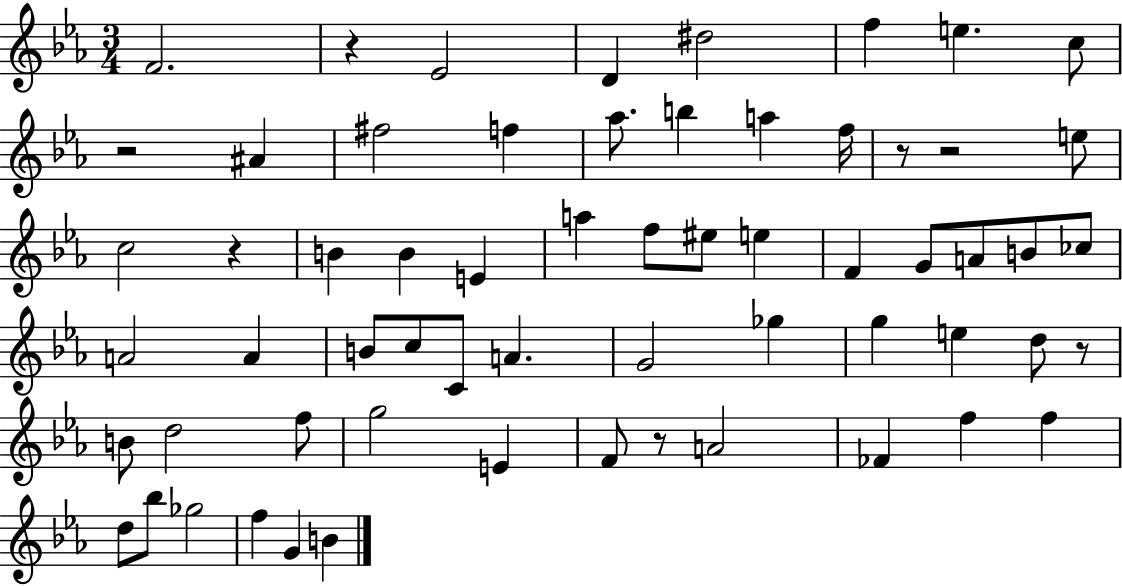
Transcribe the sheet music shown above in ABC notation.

X:1
T:
M:3/4
L:1/8
K:Eb
F6 | z2 E4 | D2 ^d4 | f2 =e3 c |
z4 ^A2 | ^f4 =f2 | a3/2 =b2 =a2 f/2 | z z4 =e |
c4 z2 | =B2 =B2 =E2 | =a2 f ^e =e2 | F2 G =A =B _c |
=A4 =A2 | =B c C =A3 | G4 _g2 | g2 =e2 d z |
=B d4 f | g4 =E2 | F z =A4 | _F2 =f2 =f2 |
d b _g4 | f2 G2 =B2 |]